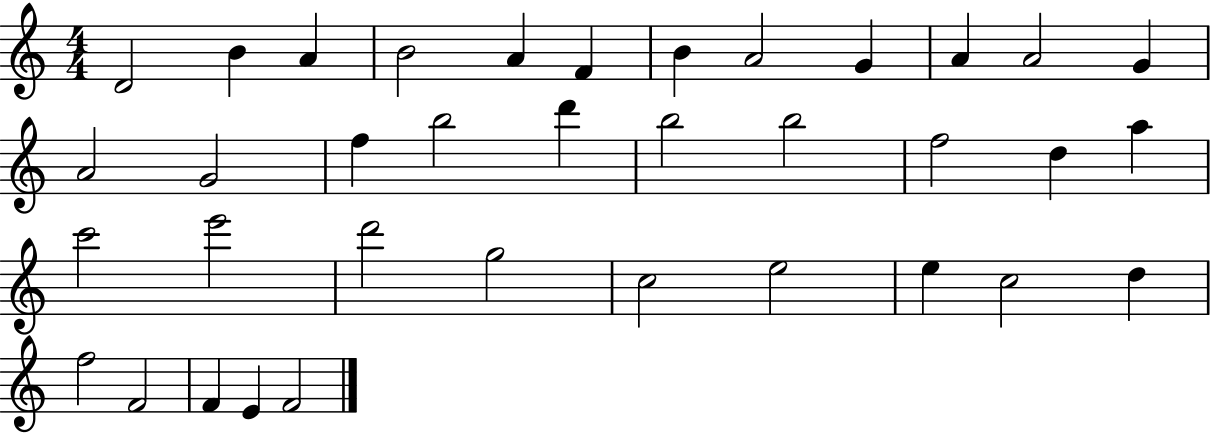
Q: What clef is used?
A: treble